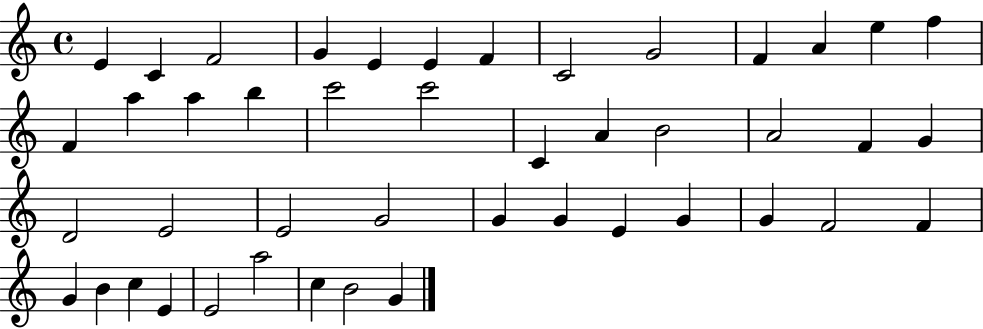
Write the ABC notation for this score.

X:1
T:
M:C
L:1/8
K:C
E2 C2 F4 | G2 E2 E2 F2 | C4 G4 | F2 A2 e2 f2 |
F2 a2 a2 b2 | c'4 c'4 | C2 A2 B4 | A4 F2 G2 |
D4 E4 | E4 G4 | G2 G2 E2 G2 | G2 F4 F2 |
G2 B2 c2 E2 | E4 a4 | c2 B4 G2 |]